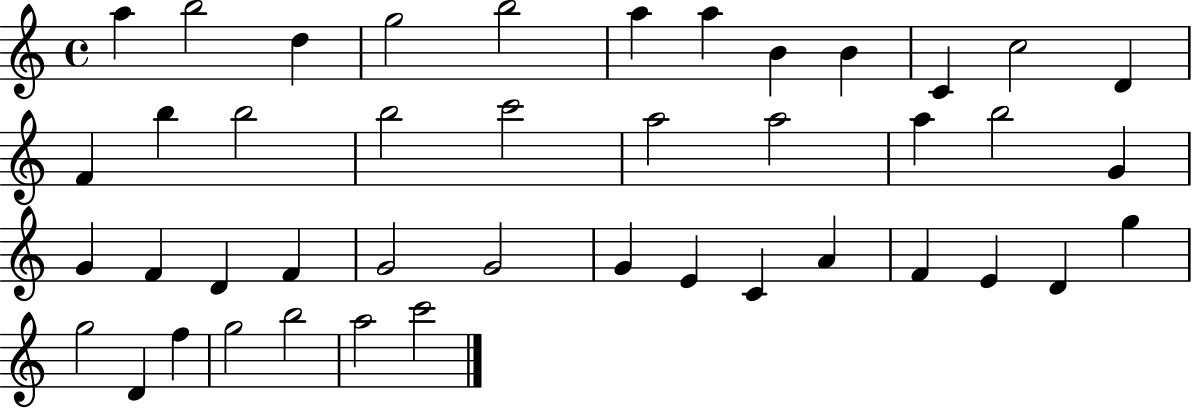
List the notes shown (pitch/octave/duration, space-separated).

A5/q B5/h D5/q G5/h B5/h A5/q A5/q B4/q B4/q C4/q C5/h D4/q F4/q B5/q B5/h B5/h C6/h A5/h A5/h A5/q B5/h G4/q G4/q F4/q D4/q F4/q G4/h G4/h G4/q E4/q C4/q A4/q F4/q E4/q D4/q G5/q G5/h D4/q F5/q G5/h B5/h A5/h C6/h